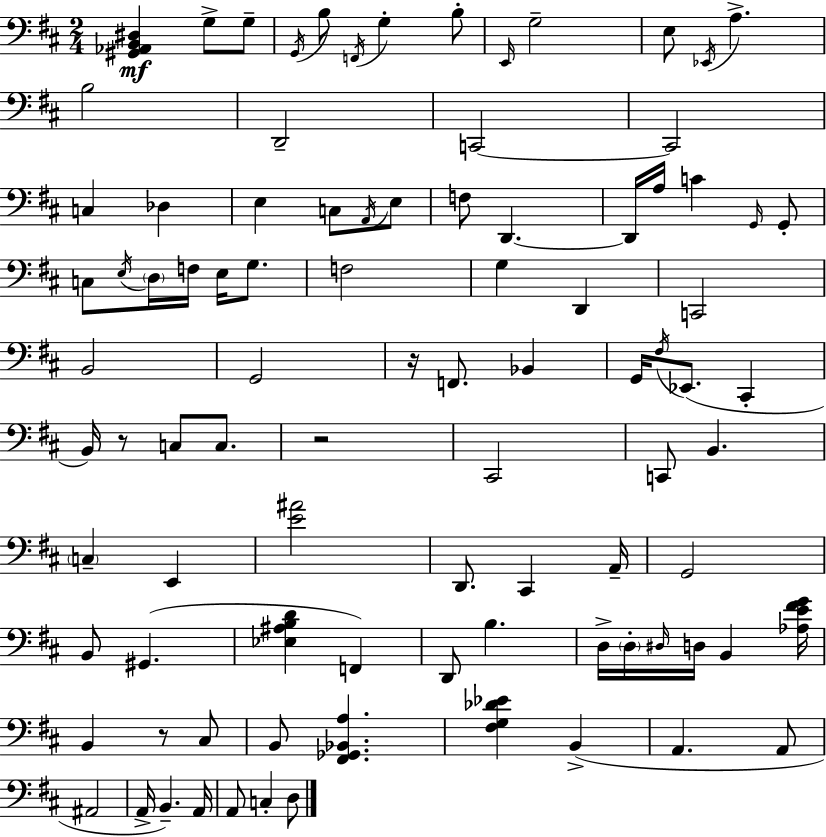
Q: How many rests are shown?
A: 4